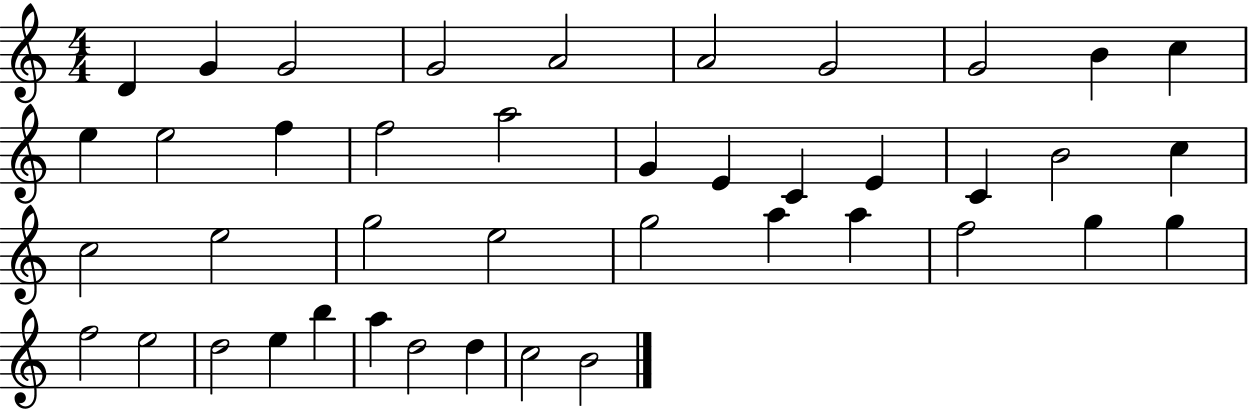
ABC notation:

X:1
T:
M:4/4
L:1/8
K:C
D2 G2 G4 | G4 A4 | A4 G4 | G4 B2 c2 |
e2 e4 f2 | f4 a4 | G2 E2 C2 E2 | C2 B4 c2 |
c4 e4 | g4 e4 | g4 a2 a2 | f4 g2 g2 |
f4 e4 | d4 e2 b2 | a2 d4 d2 | c4 B4 |]